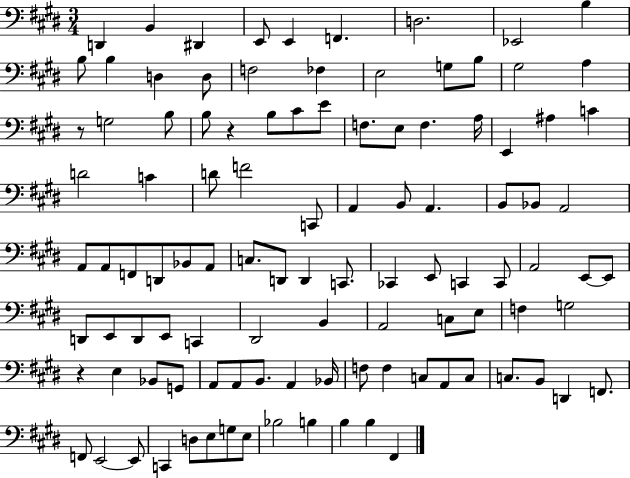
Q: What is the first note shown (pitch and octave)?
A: D2